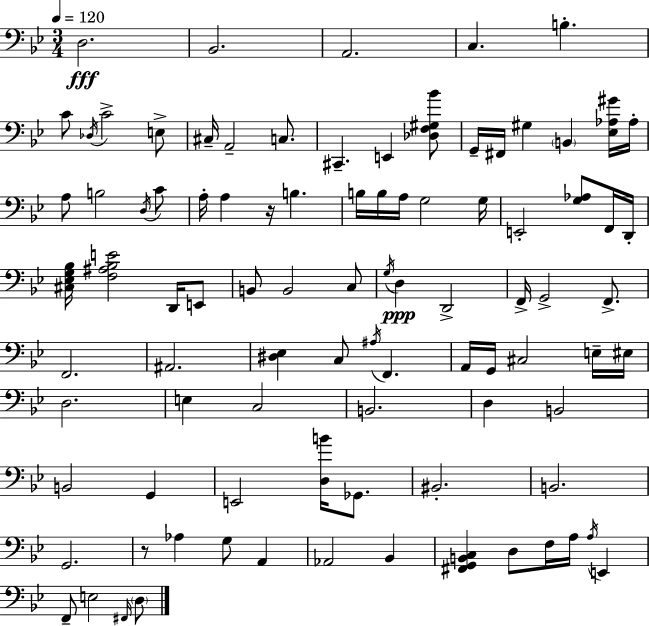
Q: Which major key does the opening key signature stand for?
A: Bb major